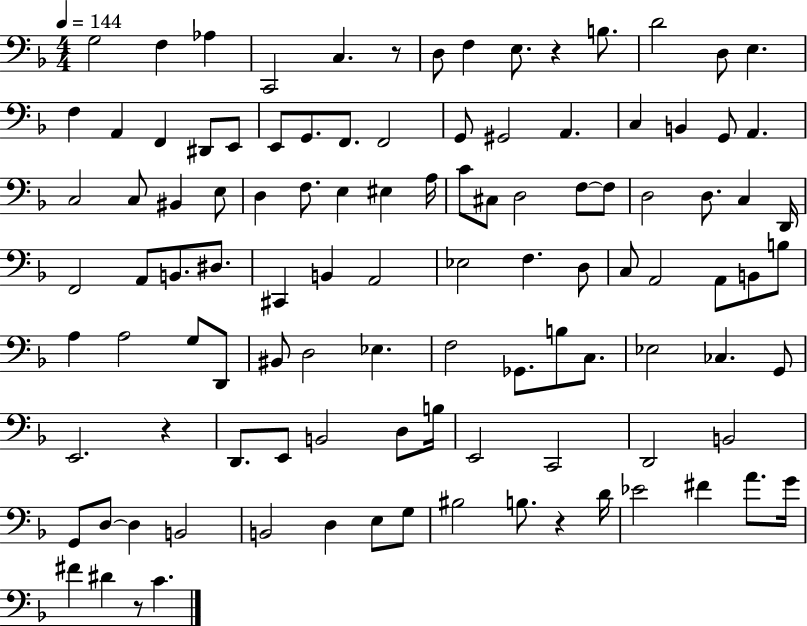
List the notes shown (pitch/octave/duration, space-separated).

G3/h F3/q Ab3/q C2/h C3/q. R/e D3/e F3/q E3/e. R/q B3/e. D4/h D3/e E3/q. F3/q A2/q F2/q D#2/e E2/e E2/e G2/e. F2/e. F2/h G2/e G#2/h A2/q. C3/q B2/q G2/e A2/q. C3/h C3/e B#2/q E3/e D3/q F3/e. E3/q E#3/q A3/s C4/e C#3/e D3/h F3/e F3/e D3/h D3/e. C3/q D2/s F2/h A2/e B2/e. D#3/e. C#2/q B2/q A2/h Eb3/h F3/q. D3/e C3/e A2/h A2/e B2/e B3/e A3/q A3/h G3/e D2/e B#2/e D3/h Eb3/q. F3/h Gb2/e. B3/e C3/e. Eb3/h Cb3/q. G2/e E2/h. R/q D2/e. E2/e B2/h D3/e B3/s E2/h C2/h D2/h B2/h G2/e D3/e D3/q B2/h B2/h D3/q E3/e G3/e B#3/h B3/e. R/q D4/s Eb4/h F#4/q A4/e. G4/s F#4/q D#4/q R/e C4/q.